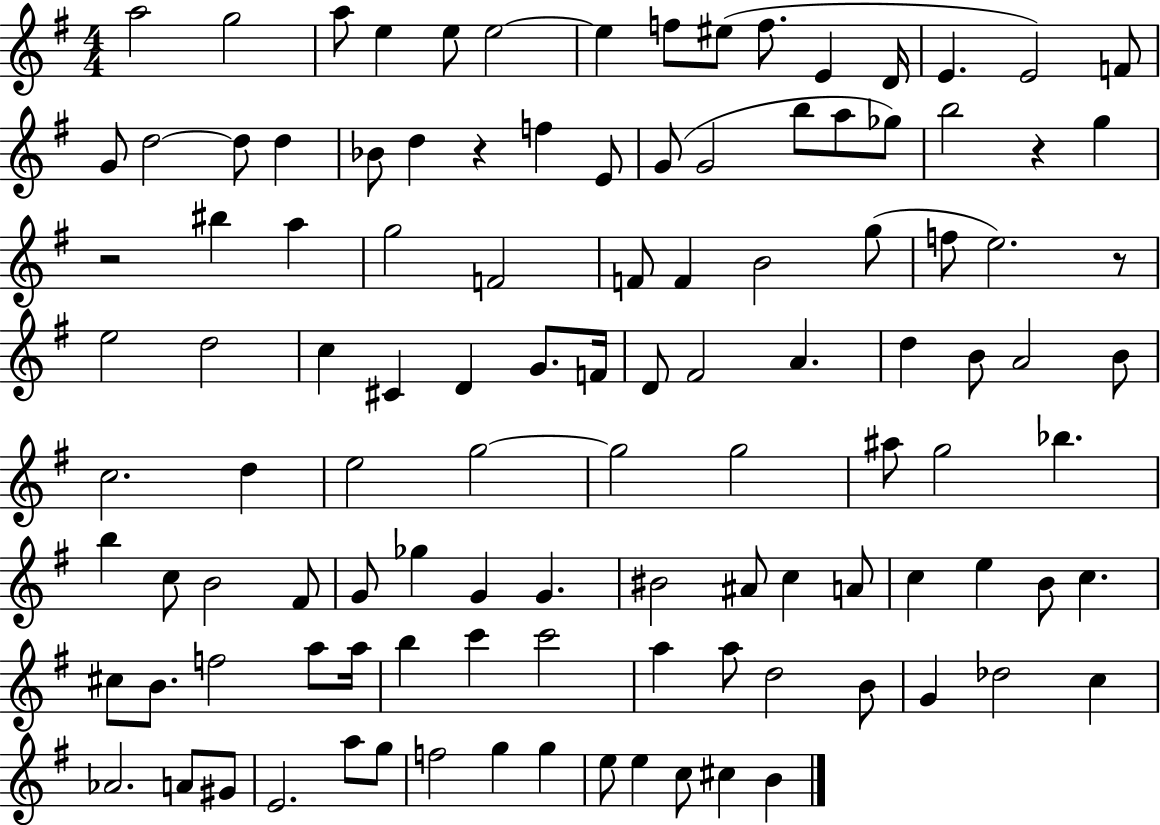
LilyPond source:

{
  \clef treble
  \numericTimeSignature
  \time 4/4
  \key g \major
  a''2 g''2 | a''8 e''4 e''8 e''2~ | e''4 f''8 eis''8( f''8. e'4 d'16 | e'4. e'2) f'8 | \break g'8 d''2~ d''8 d''4 | bes'8 d''4 r4 f''4 e'8 | g'8( g'2 b''8 a''8 ges''8) | b''2 r4 g''4 | \break r2 bis''4 a''4 | g''2 f'2 | f'8 f'4 b'2 g''8( | f''8 e''2.) r8 | \break e''2 d''2 | c''4 cis'4 d'4 g'8. f'16 | d'8 fis'2 a'4. | d''4 b'8 a'2 b'8 | \break c''2. d''4 | e''2 g''2~ | g''2 g''2 | ais''8 g''2 bes''4. | \break b''4 c''8 b'2 fis'8 | g'8 ges''4 g'4 g'4. | bis'2 ais'8 c''4 a'8 | c''4 e''4 b'8 c''4. | \break cis''8 b'8. f''2 a''8 a''16 | b''4 c'''4 c'''2 | a''4 a''8 d''2 b'8 | g'4 des''2 c''4 | \break aes'2. a'8 gis'8 | e'2. a''8 g''8 | f''2 g''4 g''4 | e''8 e''4 c''8 cis''4 b'4 | \break \bar "|."
}